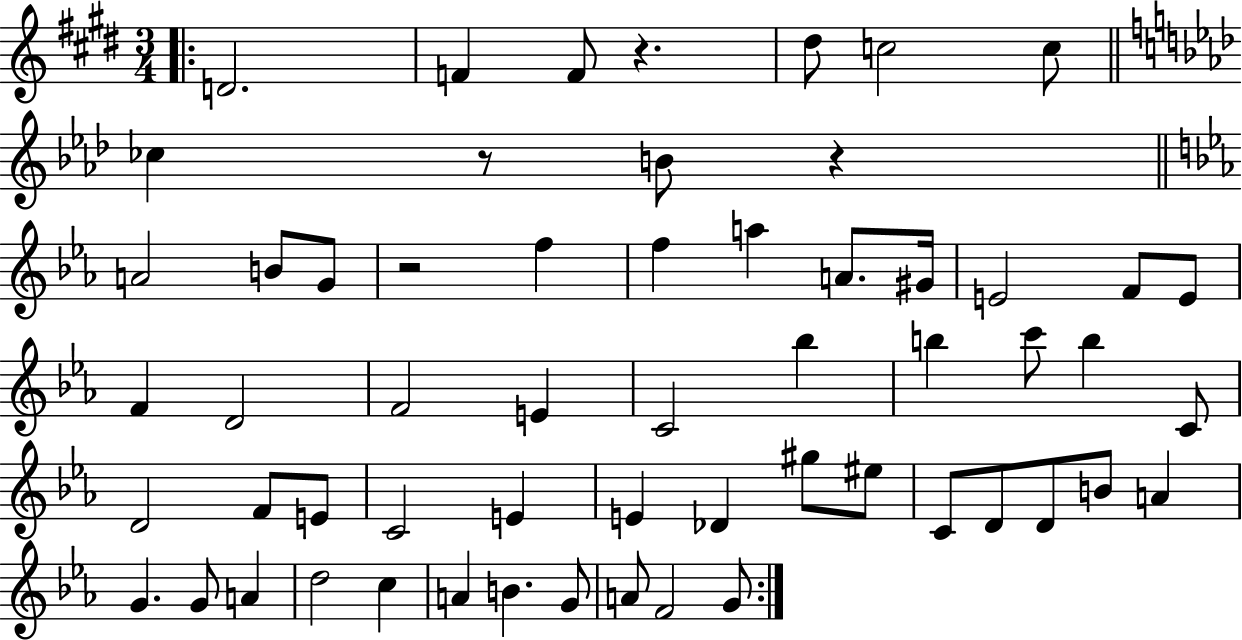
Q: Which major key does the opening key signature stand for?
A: E major